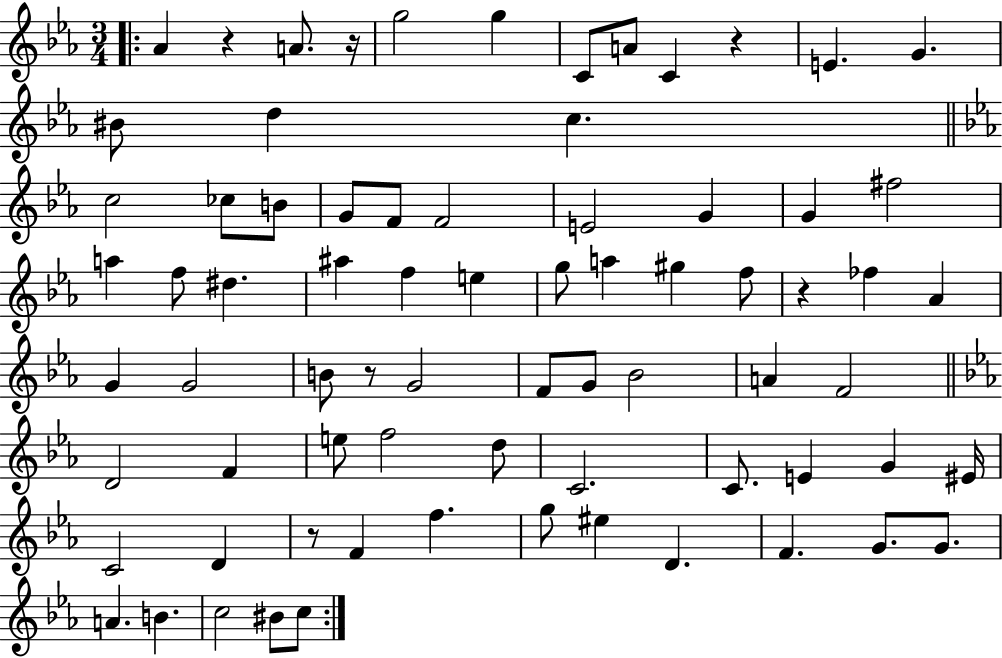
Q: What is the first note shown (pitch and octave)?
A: Ab4